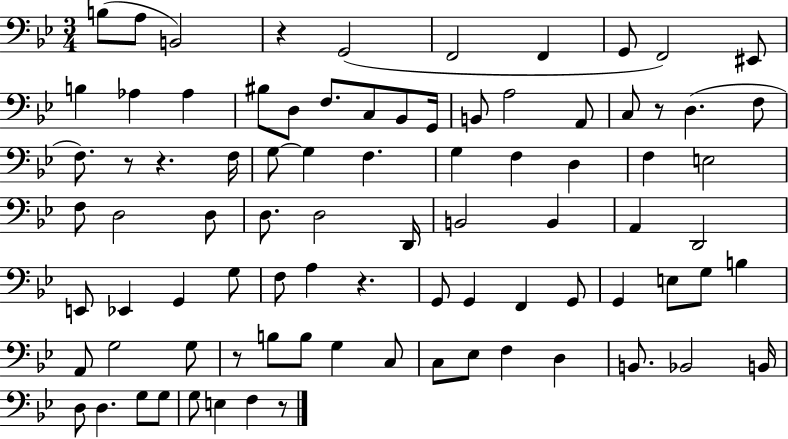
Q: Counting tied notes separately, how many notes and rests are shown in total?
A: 86